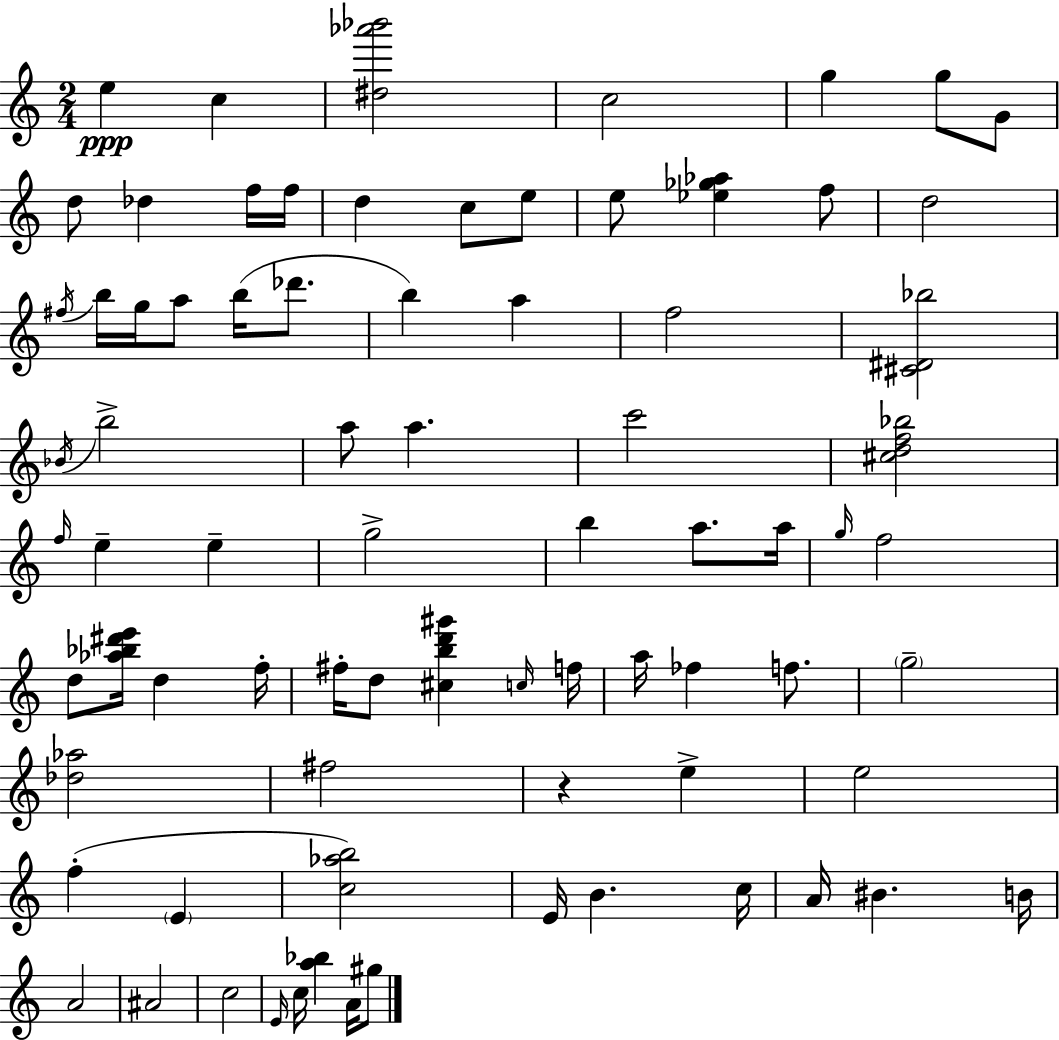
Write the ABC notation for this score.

X:1
T:
M:2/4
L:1/8
K:C
!ppp!e2 c2 | [^d_a'_b']4 | c4 | g2 g G |
d _d2 f/2 f/2 | d2 c e | e [_e_g_a]2 f | d4 |
{/^f/2} b/2 g/2 a (b/2 _d'3/2 | b2) a2 | f4 | [^C^D_b]4 |
{/_B/2} !accent!=b4 | a a3 | c'4 | [^cdf_b]4 |
{f/2} !tenuto!e2 !tenuto!e2 | !accent!g4 | b2 a3/2 a/2 | {g/2} f4 |
d [_a_b^d'e']/2 =d2 .f/2 | .^f/2 d [^cbd'^g']2 {=c/2} =f/2 | a/2 _f2 =f3/2 | !tenuto!g4 |
[_d_a]4 | ^f4 | z2 !accent!e2 | e4 |
(.f2 E2 | [c_ab]4) | E/2 B3 c/2 | A/2 ^B3 =B/2 |
A4 | ^A4 | c4 | {E/2} c/2 [a_b]2 A/2 ^g |]